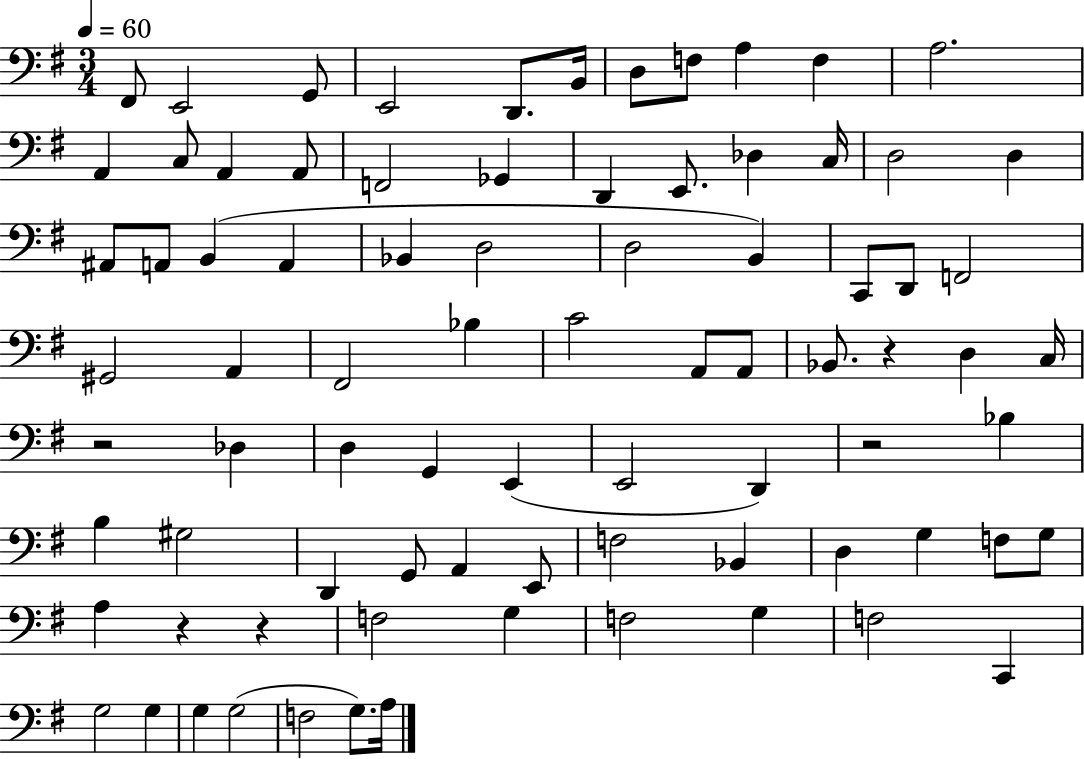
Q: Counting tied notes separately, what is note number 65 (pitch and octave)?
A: F3